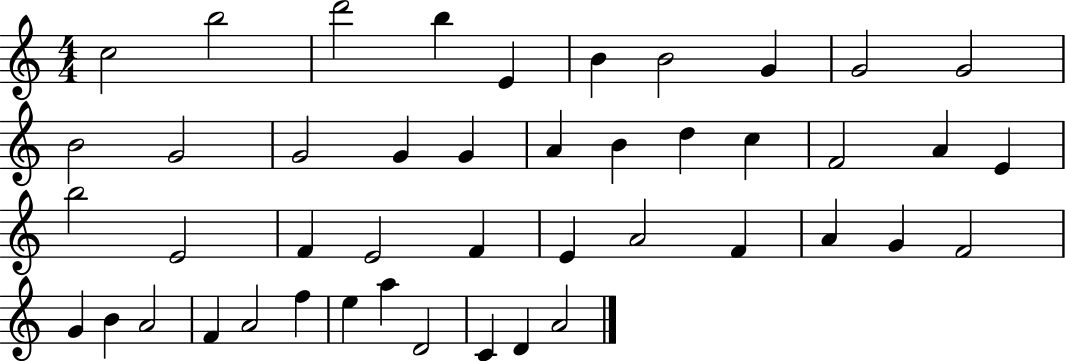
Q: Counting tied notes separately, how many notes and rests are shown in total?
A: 45